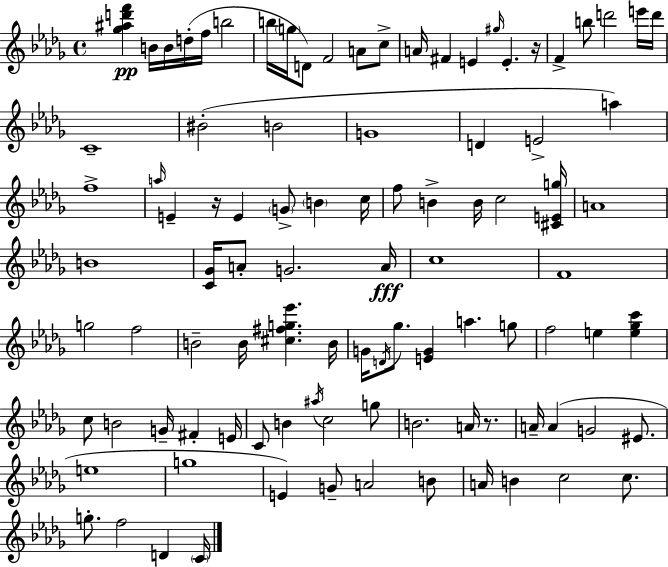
{
  \clef treble
  \time 4/4
  \defaultTimeSignature
  \key bes \minor
  <ges'' ais'' d''' f'''>4\pp b'16 b'16 d''16-.( f''16 b''2 | b''16 \parenthesize g''16 d'8) f'2 a'8 c''8-> | a'16 fis'4 e'4 \grace { gis''16 } e'4.-. r16 | f'4-> b''8 d'''2 e'''16 d'''16 | \break c'1-- | bis'2-.( b'2 | g'1 | d'4 e'2-> a''4) | \break f''1-> | \grace { a''16 } e'4-- r16 e'4 \parenthesize g'8-> \parenthesize b'4 c''16 | f''8 b'4-> b'16 c''2 <cis' e' g''>16 | a'1 | \break b'1 | <c' ges'>16 a'8-. g'2. a'16\fff | c''1 | f'1 | \break g''2 f''2 | b'2-- b'16 <cis'' fis'' g'' ees'''>4. b'16 | g'16 \acciaccatura { d'16 } ges''8. <e' g'>4 a''4. g''8 | f''2 e''4 <e'' ges'' c'''>4 | \break c''8 b'2 g'16-- fis'4-. e'16 | c'8 b'4 \acciaccatura { ais''16 } c''2 g''8 | b'2. a'16 r8. | a'16-- a'4( g'2 eis'8. | \break e''1 | g''1 | e'4) g'8-- a'2 b'8 | a'16 b'4 c''2 c''8. | \break g''8.-. f''2 d'4 \parenthesize c'16 | \bar "|."
}